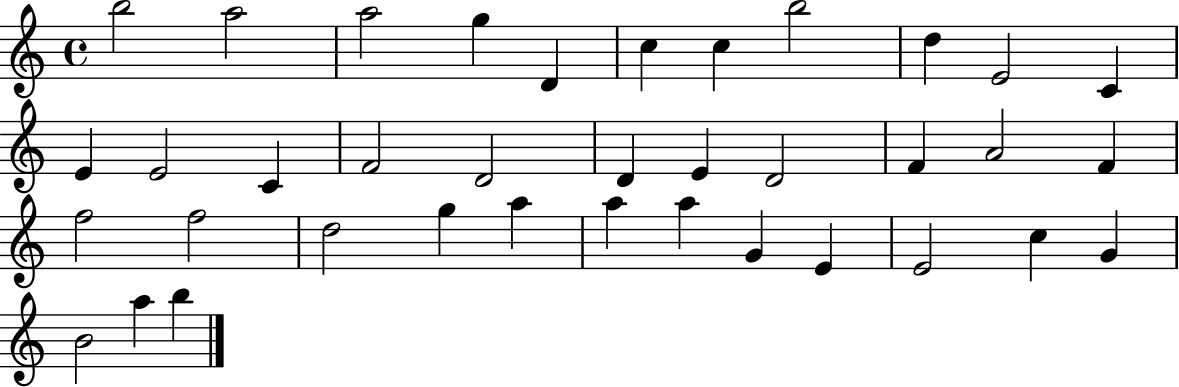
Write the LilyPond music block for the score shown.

{
  \clef treble
  \time 4/4
  \defaultTimeSignature
  \key c \major
  b''2 a''2 | a''2 g''4 d'4 | c''4 c''4 b''2 | d''4 e'2 c'4 | \break e'4 e'2 c'4 | f'2 d'2 | d'4 e'4 d'2 | f'4 a'2 f'4 | \break f''2 f''2 | d''2 g''4 a''4 | a''4 a''4 g'4 e'4 | e'2 c''4 g'4 | \break b'2 a''4 b''4 | \bar "|."
}